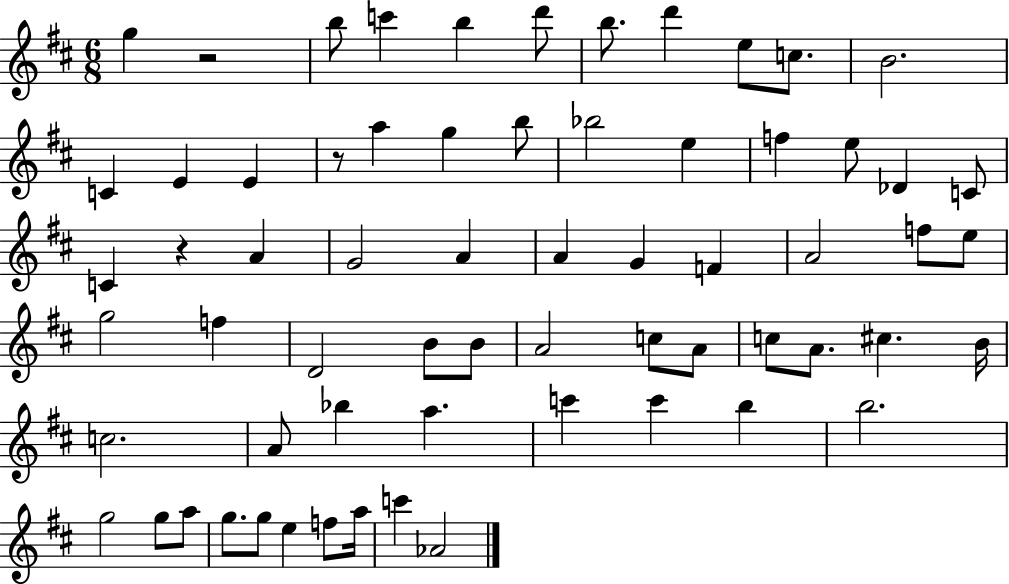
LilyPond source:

{
  \clef treble
  \numericTimeSignature
  \time 6/8
  \key d \major
  g''4 r2 | b''8 c'''4 b''4 d'''8 | b''8. d'''4 e''8 c''8. | b'2. | \break c'4 e'4 e'4 | r8 a''4 g''4 b''8 | bes''2 e''4 | f''4 e''8 des'4 c'8 | \break c'4 r4 a'4 | g'2 a'4 | a'4 g'4 f'4 | a'2 f''8 e''8 | \break g''2 f''4 | d'2 b'8 b'8 | a'2 c''8 a'8 | c''8 a'8. cis''4. b'16 | \break c''2. | a'8 bes''4 a''4. | c'''4 c'''4 b''4 | b''2. | \break g''2 g''8 a''8 | g''8. g''8 e''4 f''8 a''16 | c'''4 aes'2 | \bar "|."
}